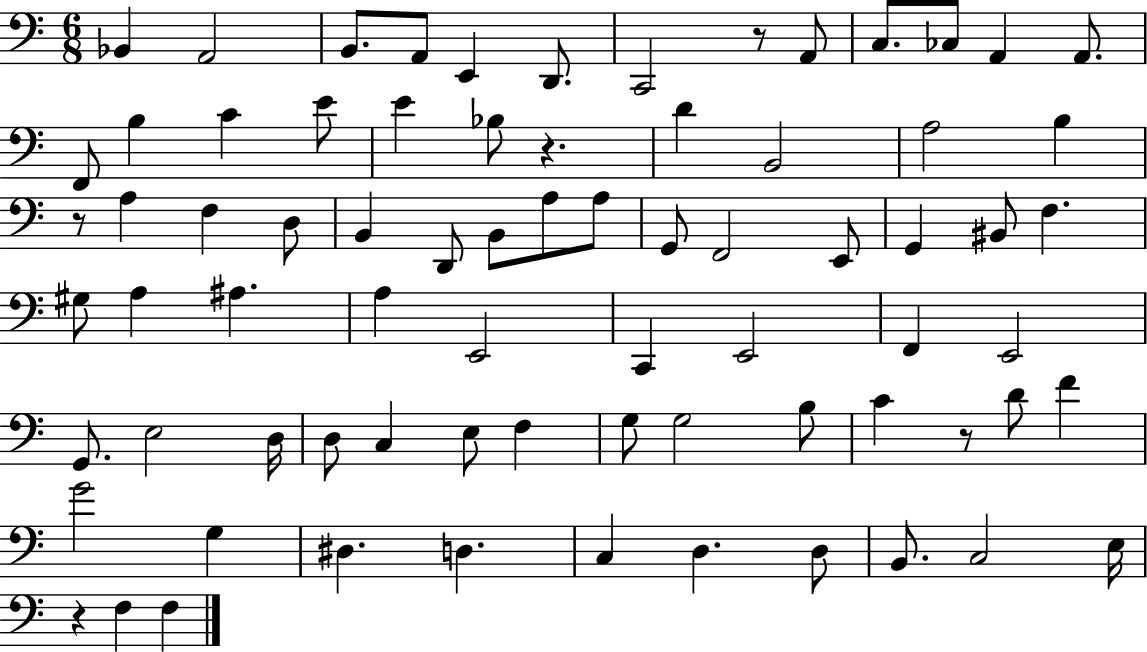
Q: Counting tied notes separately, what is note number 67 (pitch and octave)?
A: C3